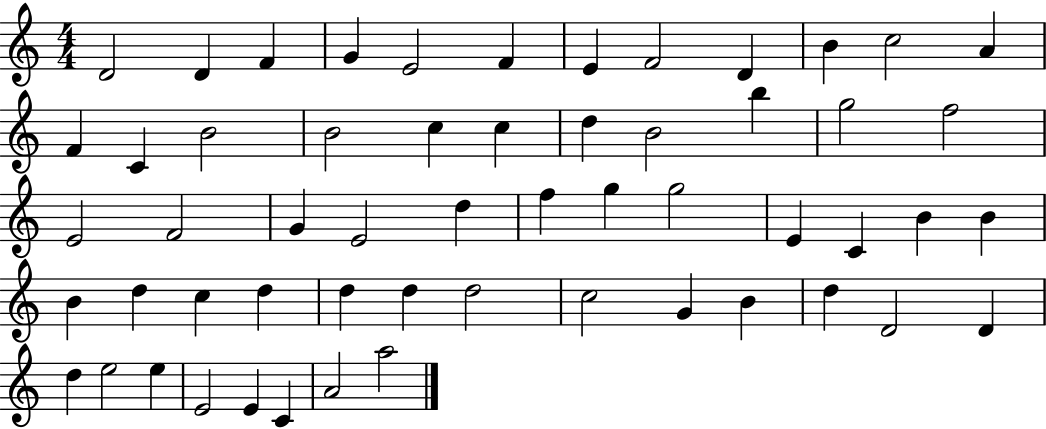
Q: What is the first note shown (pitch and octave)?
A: D4